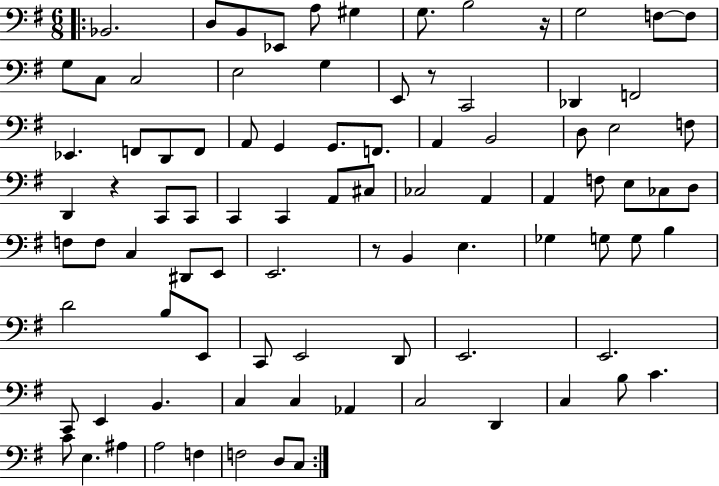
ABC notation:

X:1
T:
M:6/8
L:1/8
K:G clef=bass
|: _B,,6 | D, B,, _E,, A, ^G,2 | G,3/2 B,4 z/2 | G,4 =F,- =F, |
G, C, C,4 | E,4 G,2 | E,, z C,,4 | _D,,2 =F,,4 |
_E,,3 =F,, D,, =F,, | A,, G,,2 G,,3/2 =F,,3/2 | A,,2 B,,4 | D, E,4 =F, |
D,,2 z2 C,, C,, | C,,2 C,,2 A,, ^C, | _C,4 A,,2 | A,,2 =F, E, _C, D, |
=F, =F, C,2 ^D,, E,, | E,,6 | z B,,2 E,3 | _G,2 =G, =G, B,2 |
D4 B, E,, | C,, E,,4 D,, | E,,6 | E,,6 |
C,, E,,2 B,,3 | C,2 C,2 _A,,2 | C,4 D,,2 | C,2 B, C3 |
C E,3 ^A,2 | A,4 =F,2 | =F,4 D, C, :|